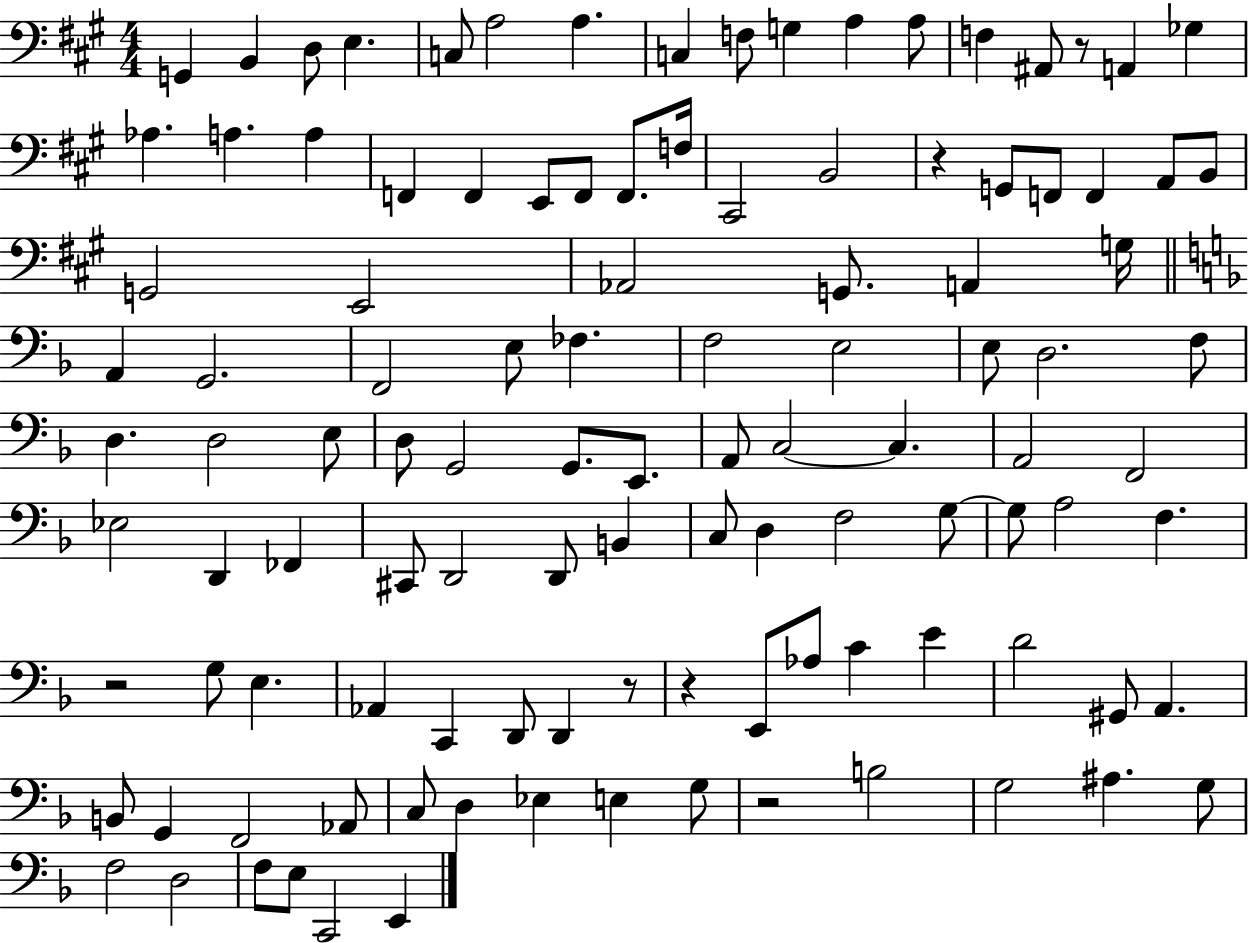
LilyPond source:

{
  \clef bass
  \numericTimeSignature
  \time 4/4
  \key a \major
  g,4 b,4 d8 e4. | c8 a2 a4. | c4 f8 g4 a4 a8 | f4 ais,8 r8 a,4 ges4 | \break aes4. a4. a4 | f,4 f,4 e,8 f,8 f,8. f16 | cis,2 b,2 | r4 g,8 f,8 f,4 a,8 b,8 | \break g,2 e,2 | aes,2 g,8. a,4 g16 | \bar "||" \break \key f \major a,4 g,2. | f,2 e8 fes4. | f2 e2 | e8 d2. f8 | \break d4. d2 e8 | d8 g,2 g,8. e,8. | a,8 c2~ c4. | a,2 f,2 | \break ees2 d,4 fes,4 | cis,8 d,2 d,8 b,4 | c8 d4 f2 g8~ | g8 a2 f4. | \break r2 g8 e4. | aes,4 c,4 d,8 d,4 r8 | r4 e,8 aes8 c'4 e'4 | d'2 gis,8 a,4. | \break b,8 g,4 f,2 aes,8 | c8 d4 ees4 e4 g8 | r2 b2 | g2 ais4. g8 | \break f2 d2 | f8 e8 c,2 e,4 | \bar "|."
}